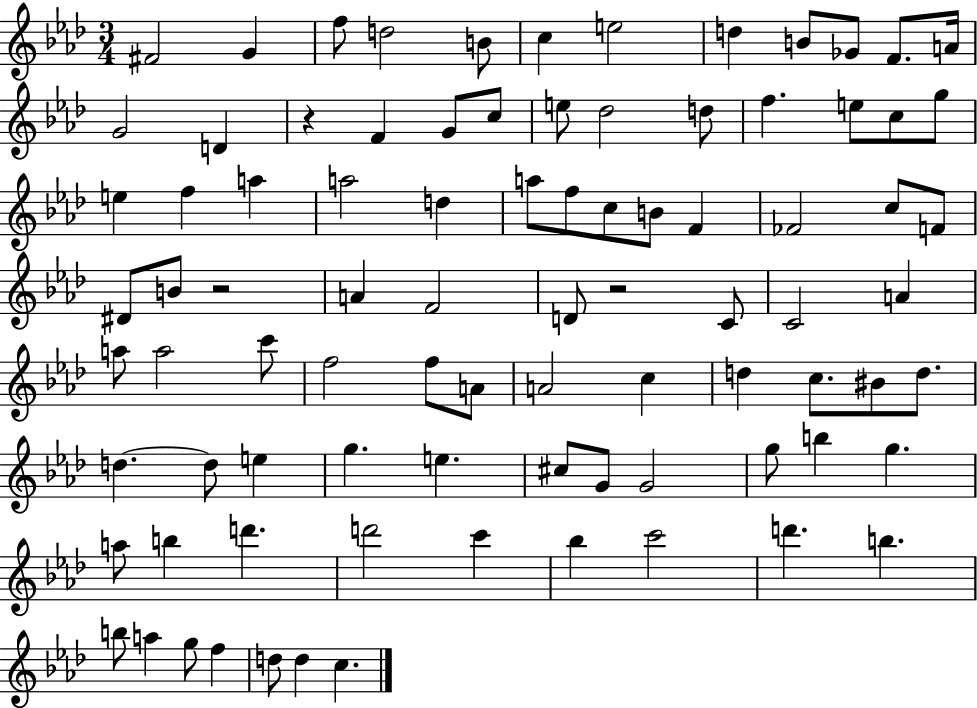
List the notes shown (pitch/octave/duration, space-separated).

F#4/h G4/q F5/e D5/h B4/e C5/q E5/h D5/q B4/e Gb4/e F4/e. A4/s G4/h D4/q R/q F4/q G4/e C5/e E5/e Db5/h D5/e F5/q. E5/e C5/e G5/e E5/q F5/q A5/q A5/h D5/q A5/e F5/e C5/e B4/e F4/q Fb4/h C5/e F4/e D#4/e B4/e R/h A4/q F4/h D4/e R/h C4/e C4/h A4/q A5/e A5/h C6/e F5/h F5/e A4/e A4/h C5/q D5/q C5/e. B#4/e D5/e. D5/q. D5/e E5/q G5/q. E5/q. C#5/e G4/e G4/h G5/e B5/q G5/q. A5/e B5/q D6/q. D6/h C6/q Bb5/q C6/h D6/q. B5/q. B5/e A5/q G5/e F5/q D5/e D5/q C5/q.